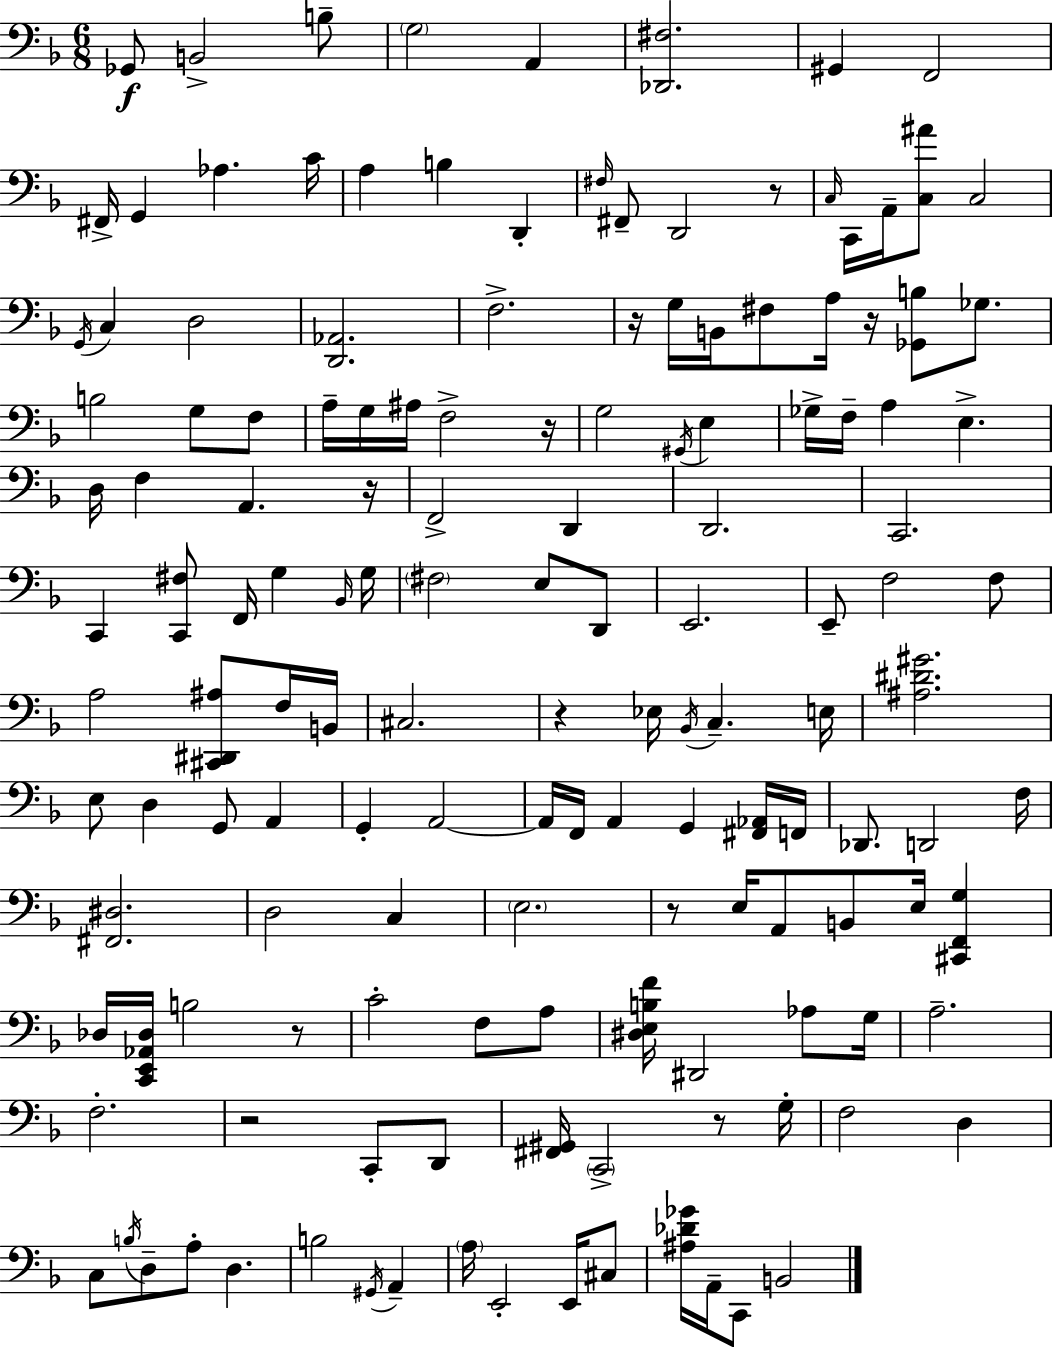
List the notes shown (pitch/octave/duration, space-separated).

Gb2/e B2/h B3/e G3/h A2/q [Db2,F#3]/h. G#2/q F2/h F#2/s G2/q Ab3/q. C4/s A3/q B3/q D2/q {F#3/s} F#2/e D2/h R/e {C3/s} C2/s A2/s [C3,A#4]/e C3/h {G2/s} C3/q D3/h [D2,Ab2]/h. F3/h. R/s G3/s B2/s F#3/e A3/s R/s [Gb2,B3]/e Gb3/e. B3/h G3/e F3/e A3/s G3/s A#3/s F3/h R/s G3/h {G#2/s} E3/q Gb3/s F3/s A3/q E3/q. D3/s F3/q A2/q. R/s F2/h D2/q D2/h. C2/h. C2/q [C2,F#3]/e F2/s G3/q {Bb2/s} G3/s F#3/h E3/e D2/e E2/h. E2/e F3/h F3/e A3/h [C#2,D#2,A#3]/e F3/s B2/s C#3/h. R/q Eb3/s {Bb2/s} C3/q. E3/s [A#3,D#4,G#4]/h. E3/e D3/q G2/e A2/q G2/q A2/h A2/s F2/s A2/q G2/q [F#2,Ab2]/s F2/s Db2/e. D2/h F3/s [F#2,D#3]/h. D3/h C3/q E3/h. R/e E3/s A2/e B2/e E3/s [C#2,F2,G3]/q Db3/s [C2,E2,Ab2,Db3]/s B3/h R/e C4/h F3/e A3/e [D#3,E3,B3,F4]/s D#2/h Ab3/e G3/s A3/h. F3/h. R/h C2/e D2/e [F#2,G#2]/s C2/h R/e G3/s F3/h D3/q C3/e {B3/s} D3/e A3/e D3/q. B3/h {G#2/s} A2/q A3/s E2/h E2/s C#3/e [A#3,Db4,Gb4]/s A2/s C2/e B2/h